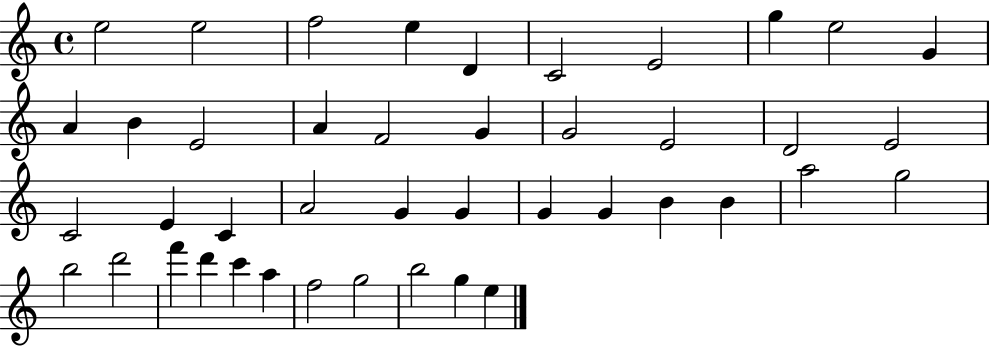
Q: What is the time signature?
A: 4/4